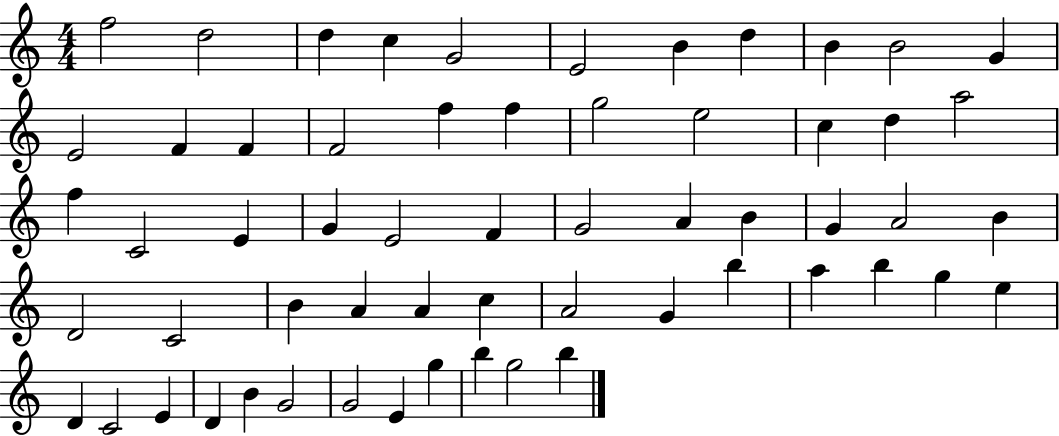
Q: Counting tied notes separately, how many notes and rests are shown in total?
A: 59